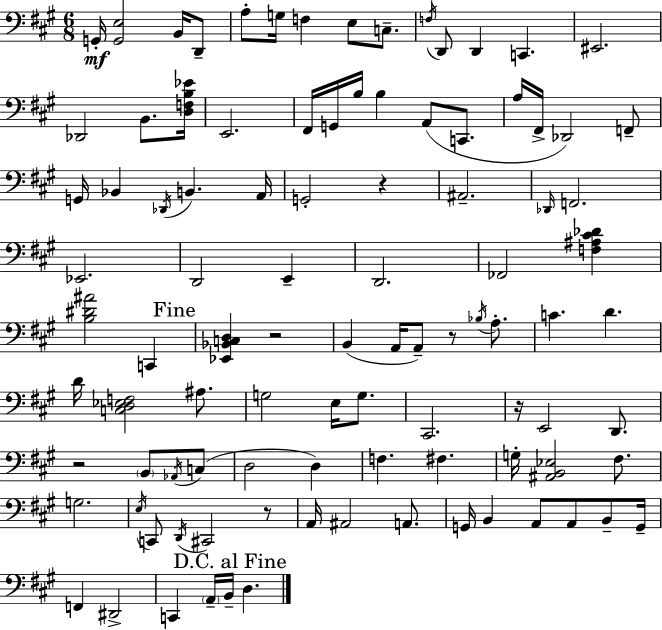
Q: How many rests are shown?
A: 6